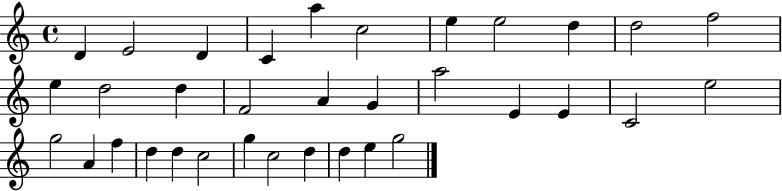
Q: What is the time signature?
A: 4/4